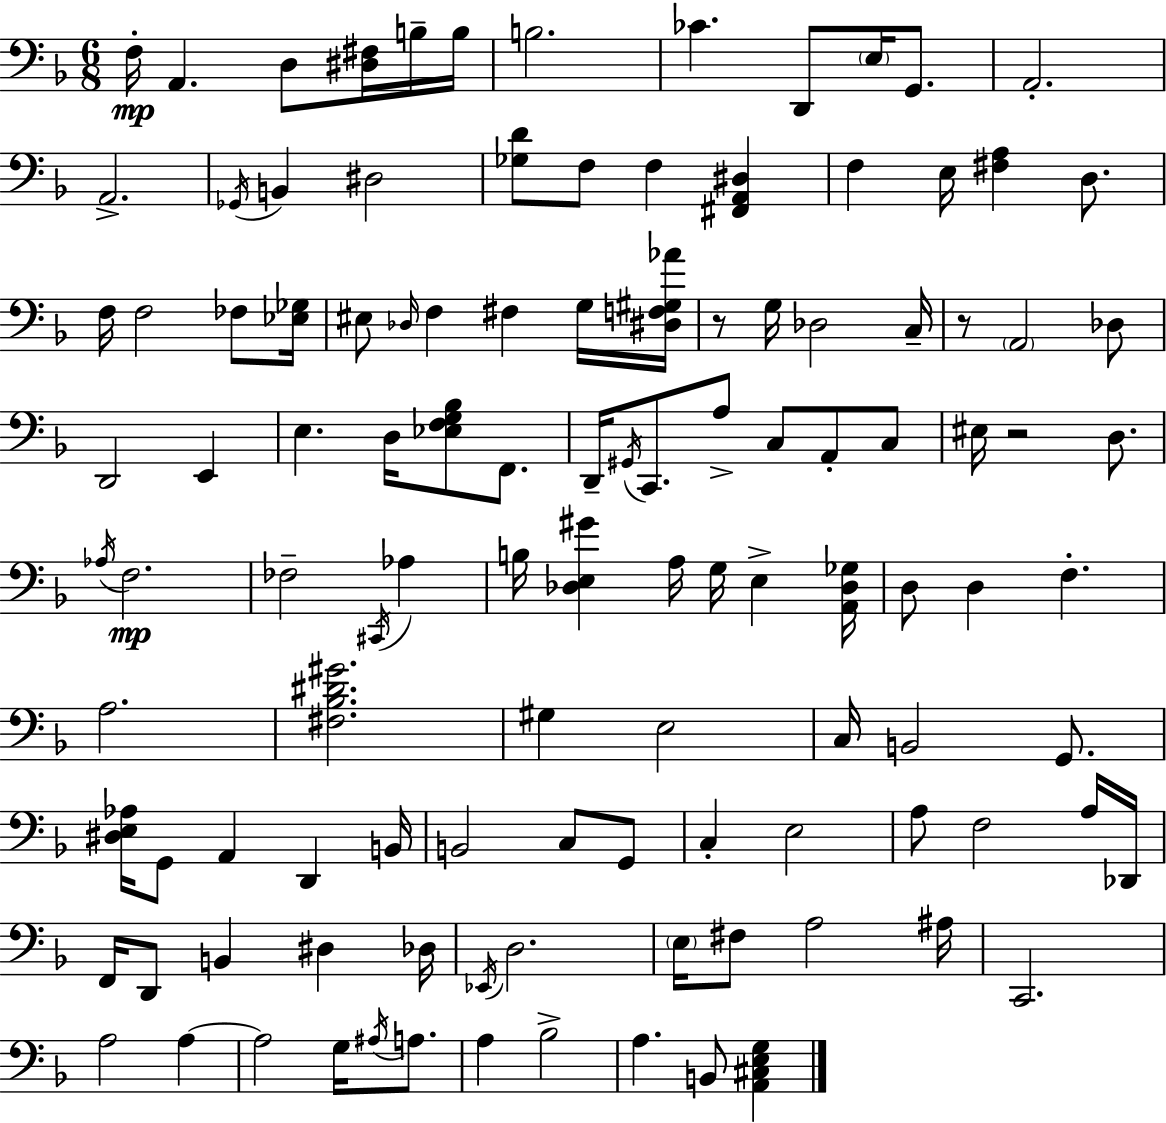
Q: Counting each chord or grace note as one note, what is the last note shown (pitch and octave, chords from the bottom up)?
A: [A2,C#3,E3,G3]